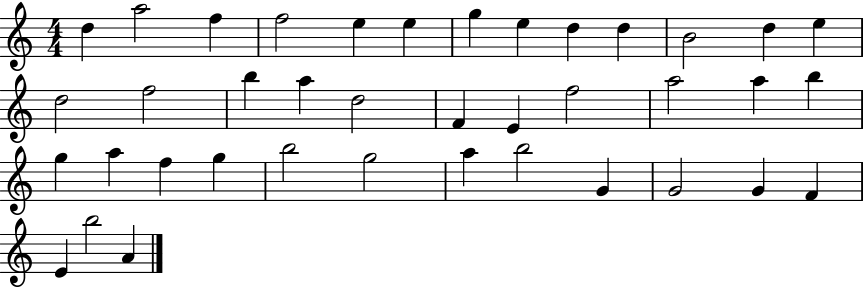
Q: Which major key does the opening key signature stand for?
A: C major